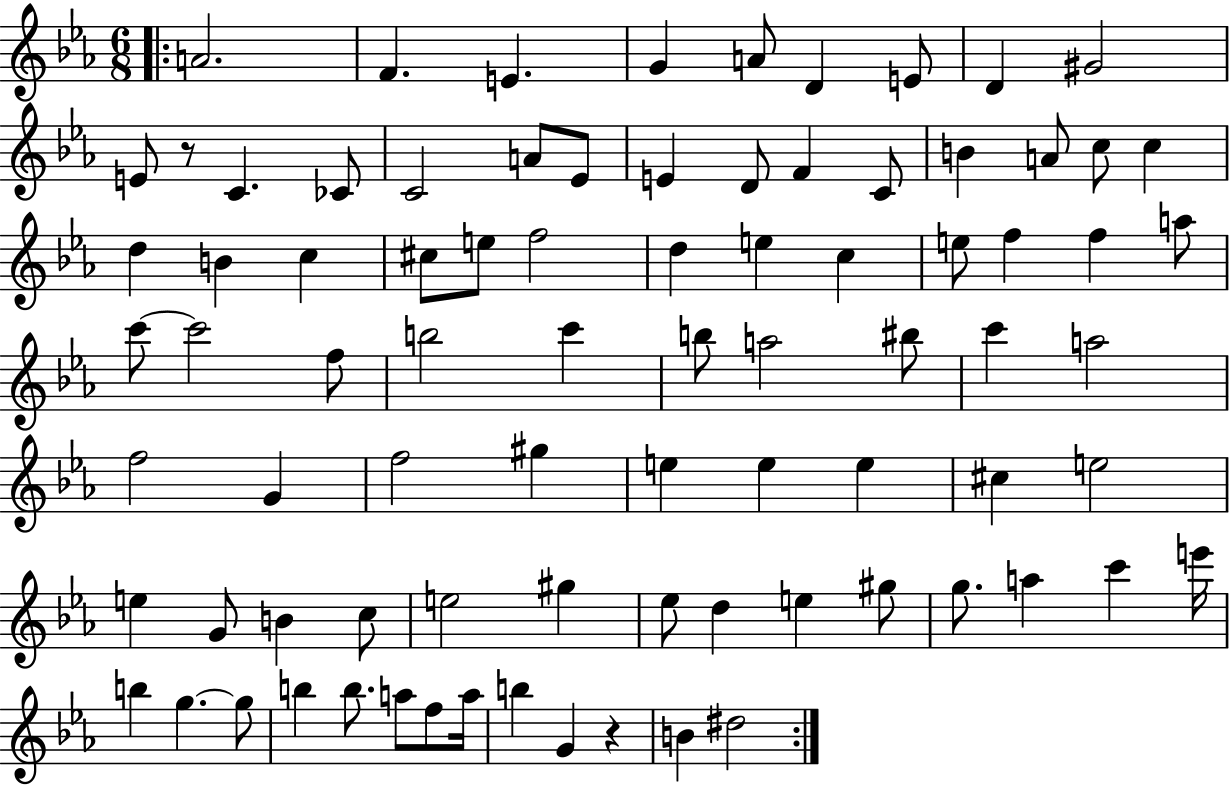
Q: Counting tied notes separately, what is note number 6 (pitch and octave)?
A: D4